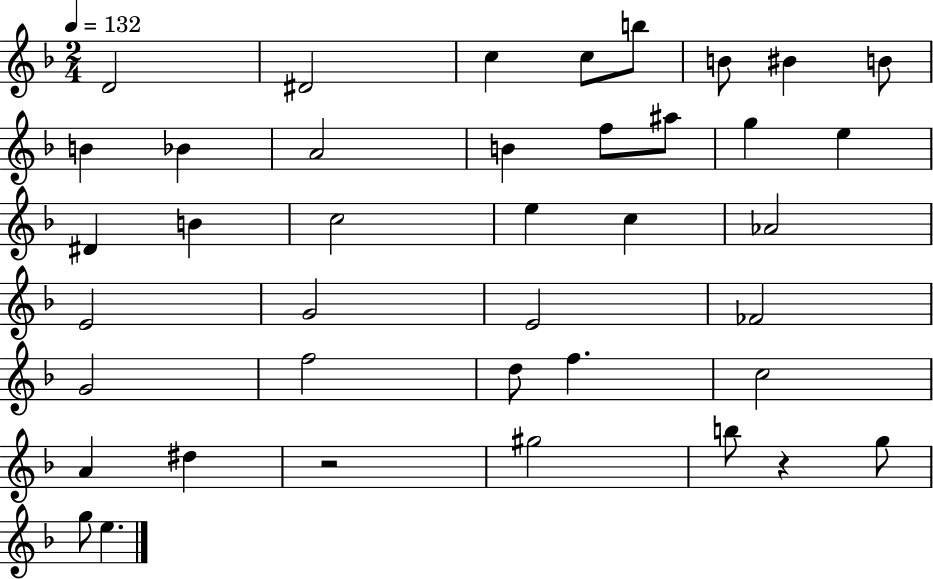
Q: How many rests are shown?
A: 2